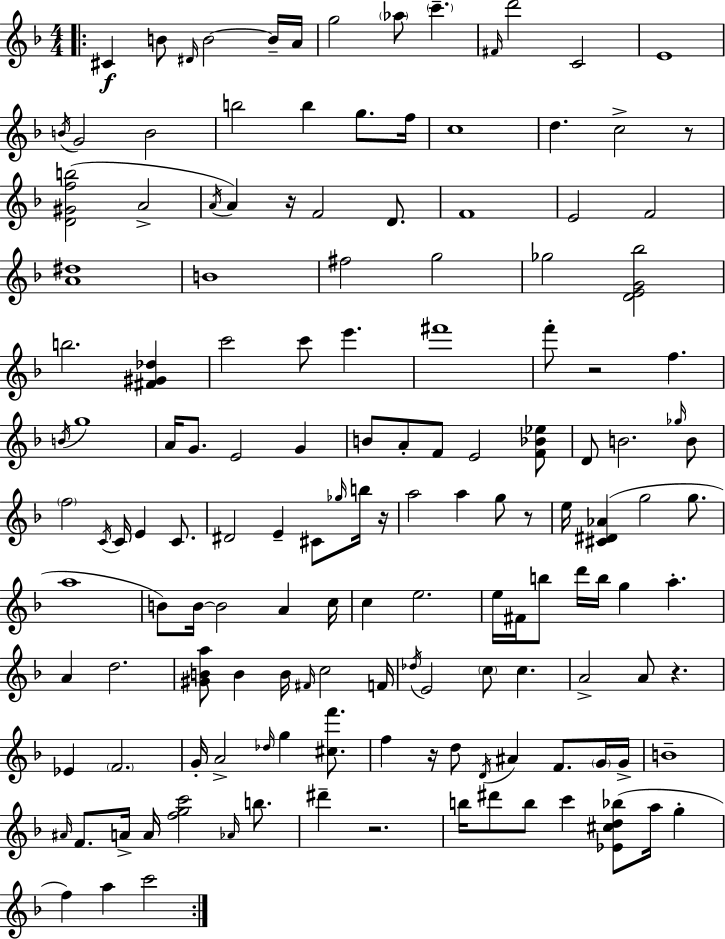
C#4/q B4/e {D#4/s} B4/h B4/s A4/s G5/h Ab5/e C6/q. {F#4/s} D6/h C4/h E4/w {B4/s} G4/h B4/h B5/h B5/q G5/e. F5/s C5/w D5/q. C5/h R/e [D4,G#4,F5,B5]/h A4/h {A4/s} A4/q R/s F4/h D4/e. F4/w E4/h F4/h [A4,D#5]/w B4/w F#5/h G5/h Gb5/h [D4,E4,G4,Bb5]/h B5/h. [F#4,G#4,Db5]/q C6/h C6/e E6/q. F#6/w F6/e R/h F5/q. {B4/s} G5/w A4/s G4/e. E4/h G4/q B4/e A4/e F4/e E4/h [F4,Bb4,Eb5]/e D4/e B4/h. {Gb5/s} B4/e F5/h {C4/s} C4/s E4/q C4/e. D#4/h E4/q C#4/e {Gb5/s} B5/s R/s A5/h A5/q G5/e R/e E5/s [C#4,D#4,Ab4]/q G5/h G5/e. A5/w B4/e B4/s B4/h A4/q C5/s C5/q E5/h. E5/s F#4/s B5/e D6/s B5/s G5/q A5/q. A4/q D5/h. [G#4,B4,A5]/e B4/q B4/s {F#4/s} C5/h F4/s {Db5/s} E4/h C5/e C5/q. A4/h A4/e R/q. Eb4/q F4/h. G4/s A4/h {Db5/s} G5/q [C#5,F6]/e. F5/q R/s D5/e {D4/s} A#4/q F4/e. G4/s G4/s B4/w {A#4/s} F4/e. A4/s A4/s [F5,G5,C6]/h {Ab4/s} B5/e. D#6/q R/h. B5/s D#6/e B5/e C6/q [Eb4,C#5,D5,Bb5]/e A5/s G5/q F5/q A5/q C6/h